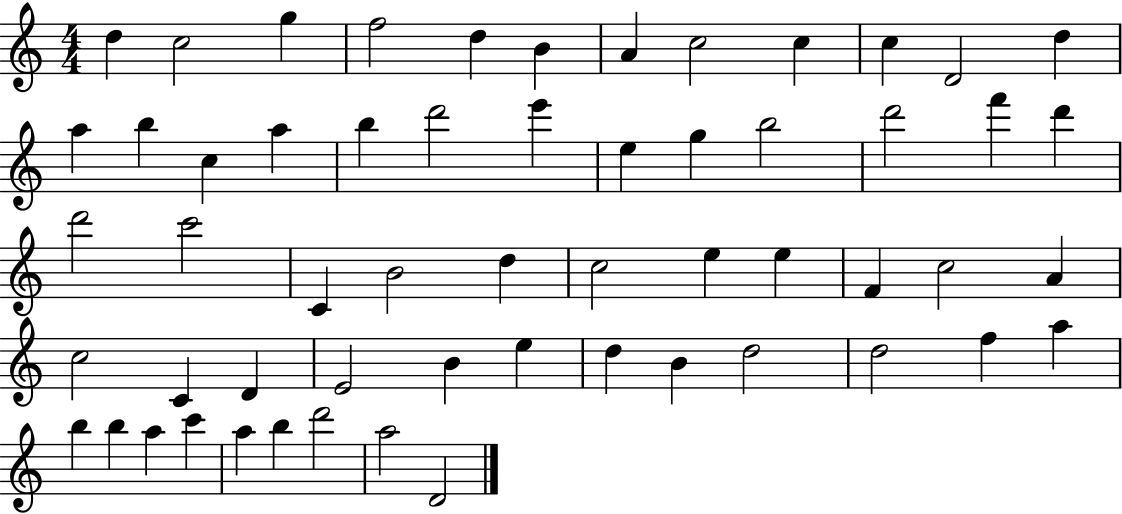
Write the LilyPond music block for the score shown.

{
  \clef treble
  \numericTimeSignature
  \time 4/4
  \key c \major
  d''4 c''2 g''4 | f''2 d''4 b'4 | a'4 c''2 c''4 | c''4 d'2 d''4 | \break a''4 b''4 c''4 a''4 | b''4 d'''2 e'''4 | e''4 g''4 b''2 | d'''2 f'''4 d'''4 | \break d'''2 c'''2 | c'4 b'2 d''4 | c''2 e''4 e''4 | f'4 c''2 a'4 | \break c''2 c'4 d'4 | e'2 b'4 e''4 | d''4 b'4 d''2 | d''2 f''4 a''4 | \break b''4 b''4 a''4 c'''4 | a''4 b''4 d'''2 | a''2 d'2 | \bar "|."
}